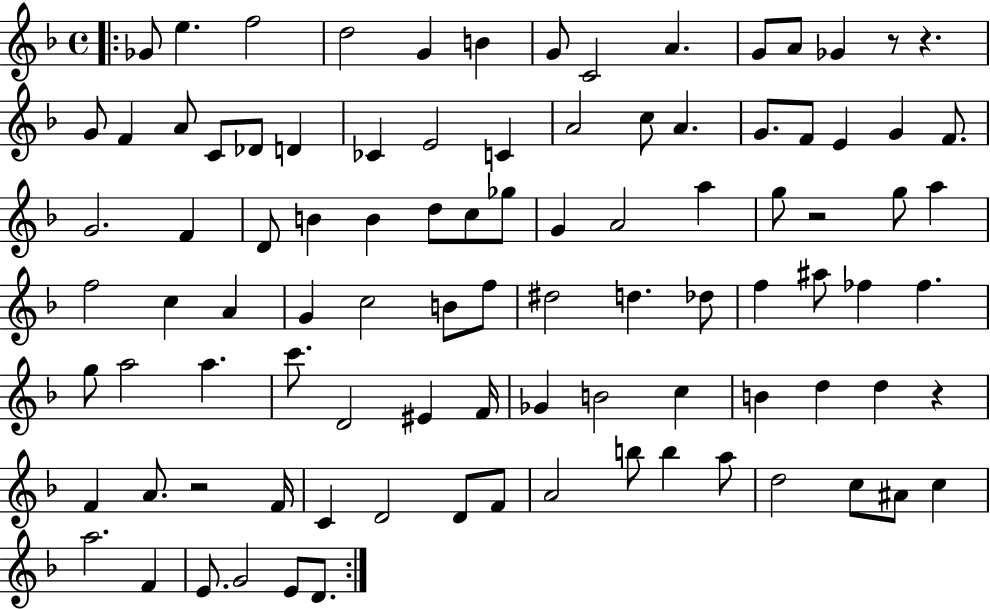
X:1
T:
M:C
L:1/8
K:F
|: _G e3 f4 | d4 G2 =B2 | G C4 A3 | G A _G2 z z3 |
G F2 A C _D =D2 | _C2 E4 =C2 | A4 c A3 | G3/2 F E2 G2 F3/2 |
G6 F2 | D =B2 =B2 d c _g | G2 A4 a2 | g z4 g a2 |
f4 c2 A2 | G2 c4 =B f | ^d4 =d3 _d | f2 ^a _f2 _f3 |
g a4 a3 | c'3/2 D4 ^E2 F/2 | _G2 =B4 c2 | =B2 d2 d2 z2 |
F2 A3/2 z4 F/2 | C2 D4 D F | A4 =b =b2 a | d4 c ^A c2 |
a6 F2 | E3/2 G4 E D3/2 :|